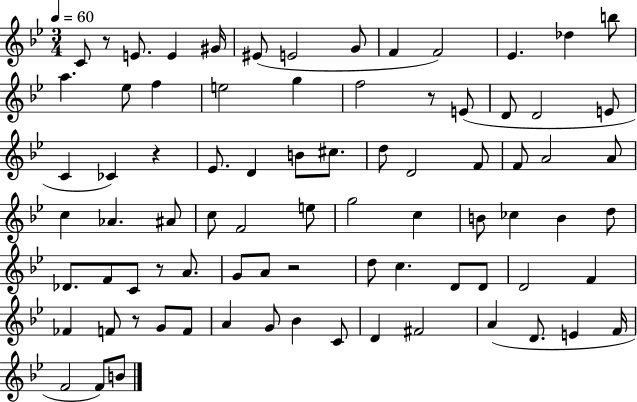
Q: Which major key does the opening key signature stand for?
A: Bb major